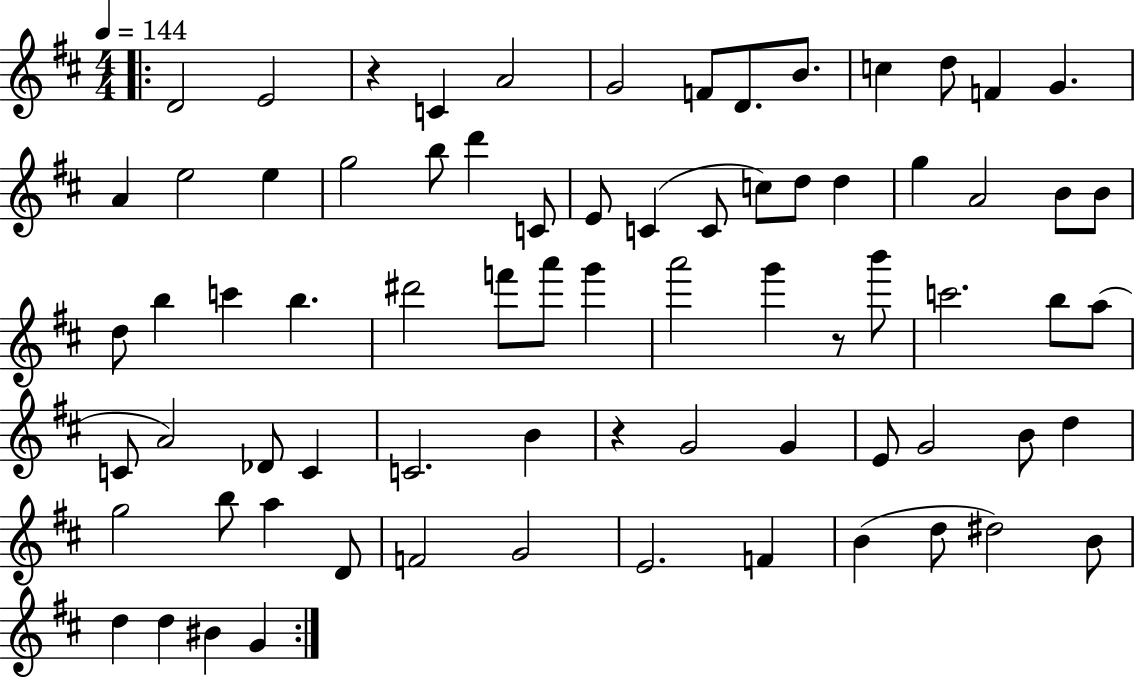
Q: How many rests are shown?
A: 3